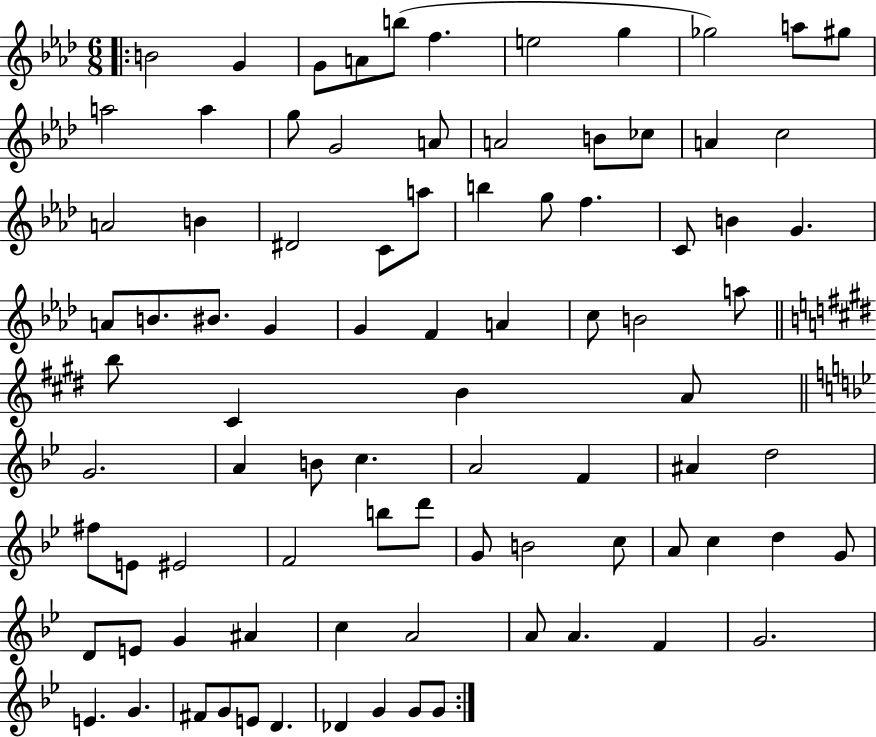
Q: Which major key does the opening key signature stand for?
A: Ab major